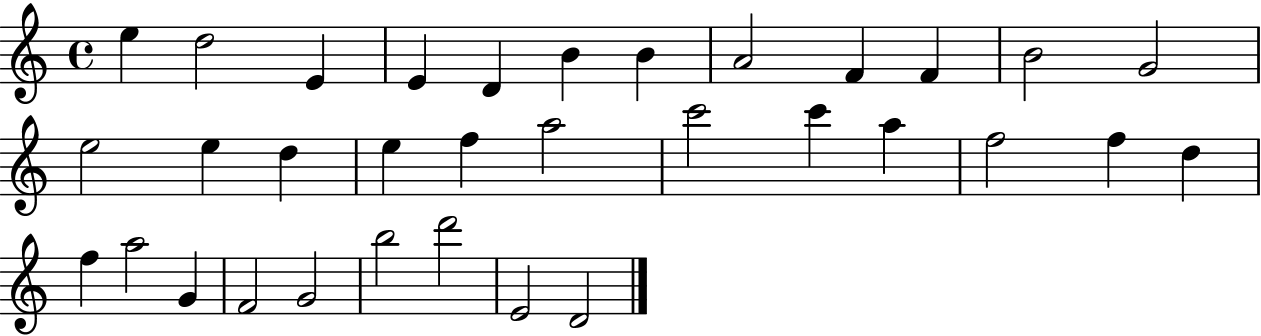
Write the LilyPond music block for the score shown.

{
  \clef treble
  \time 4/4
  \defaultTimeSignature
  \key c \major
  e''4 d''2 e'4 | e'4 d'4 b'4 b'4 | a'2 f'4 f'4 | b'2 g'2 | \break e''2 e''4 d''4 | e''4 f''4 a''2 | c'''2 c'''4 a''4 | f''2 f''4 d''4 | \break f''4 a''2 g'4 | f'2 g'2 | b''2 d'''2 | e'2 d'2 | \break \bar "|."
}